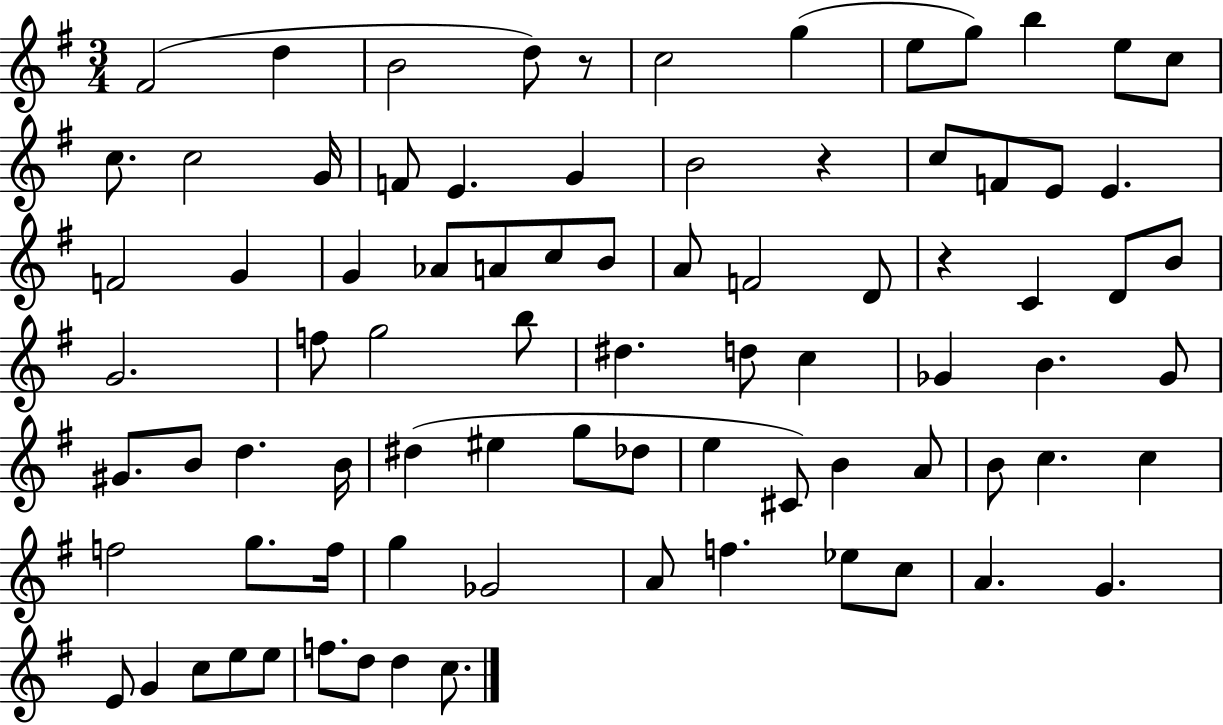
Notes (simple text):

F#4/h D5/q B4/h D5/e R/e C5/h G5/q E5/e G5/e B5/q E5/e C5/e C5/e. C5/h G4/s F4/e E4/q. G4/q B4/h R/q C5/e F4/e E4/e E4/q. F4/h G4/q G4/q Ab4/e A4/e C5/e B4/e A4/e F4/h D4/e R/q C4/q D4/e B4/e G4/h. F5/e G5/h B5/e D#5/q. D5/e C5/q Gb4/q B4/q. Gb4/e G#4/e. B4/e D5/q. B4/s D#5/q E#5/q G5/e Db5/e E5/q C#4/e B4/q A4/e B4/e C5/q. C5/q F5/h G5/e. F5/s G5/q Gb4/h A4/e F5/q. Eb5/e C5/e A4/q. G4/q. E4/e G4/q C5/e E5/e E5/e F5/e. D5/e D5/q C5/e.